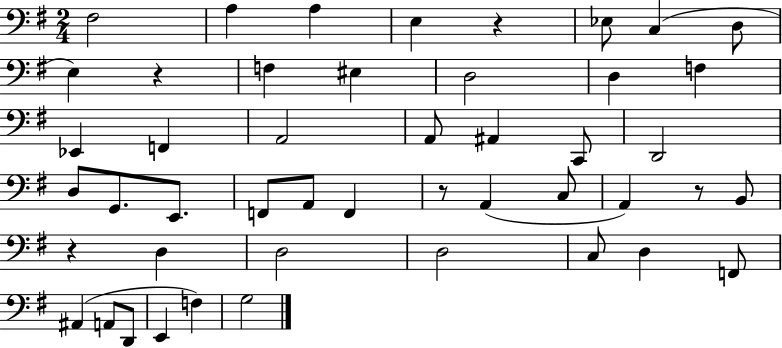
{
  \clef bass
  \numericTimeSignature
  \time 2/4
  \key g \major
  fis2 | a4 a4 | e4 r4 | ees8 c4( d8 | \break e4) r4 | f4 eis4 | d2 | d4 f4 | \break ees,4 f,4 | a,2 | a,8 ais,4 c,8 | d,2 | \break d8 g,8. e,8. | f,8 a,8 f,4 | r8 a,4( c8 | a,4) r8 b,8 | \break r4 d4 | d2 | d2 | c8 d4 f,8 | \break ais,4( a,8 d,8 | e,4 f4) | g2 | \bar "|."
}